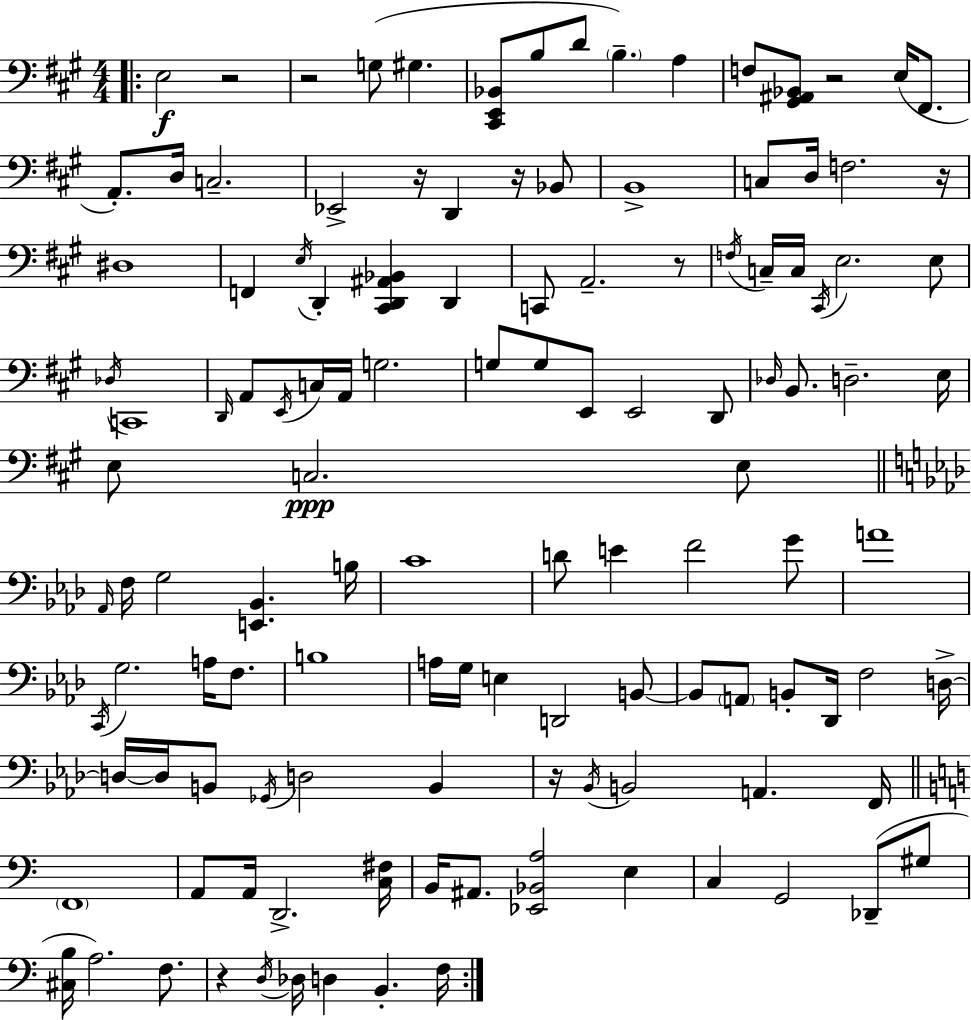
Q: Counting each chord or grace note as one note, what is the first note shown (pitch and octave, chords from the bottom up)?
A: E3